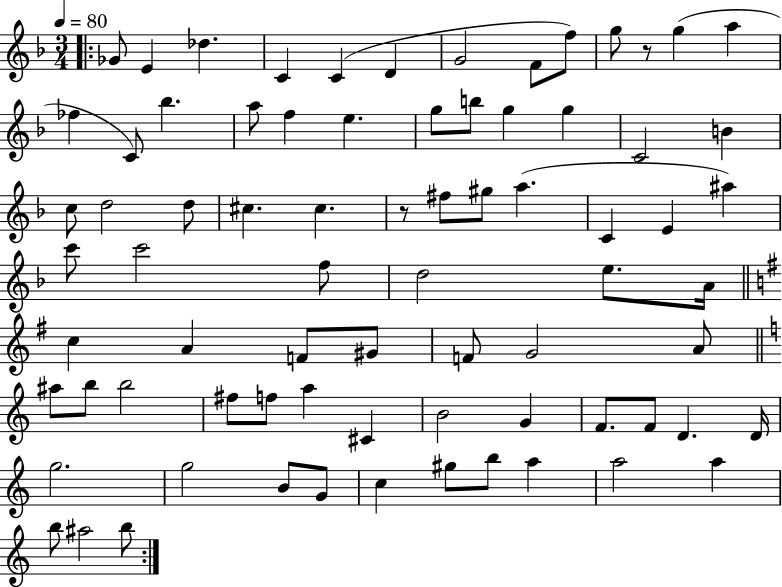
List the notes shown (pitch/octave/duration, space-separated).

Gb4/e E4/q Db5/q. C4/q C4/q D4/q G4/h F4/e F5/e G5/e R/e G5/q A5/q Fb5/q C4/e Bb5/q. A5/e F5/q E5/q. G5/e B5/e G5/q G5/q C4/h B4/q C5/e D5/h D5/e C#5/q. C#5/q. R/e F#5/e G#5/e A5/q. C4/q E4/q A#5/q C6/e C6/h F5/e D5/h E5/e. A4/s C5/q A4/q F4/e G#4/e F4/e G4/h A4/e A#5/e B5/e B5/h F#5/e F5/e A5/q C#4/q B4/h G4/q F4/e. F4/e D4/q. D4/s G5/h. G5/h B4/e G4/e C5/q G#5/e B5/e A5/q A5/h A5/q B5/e A#5/h B5/e